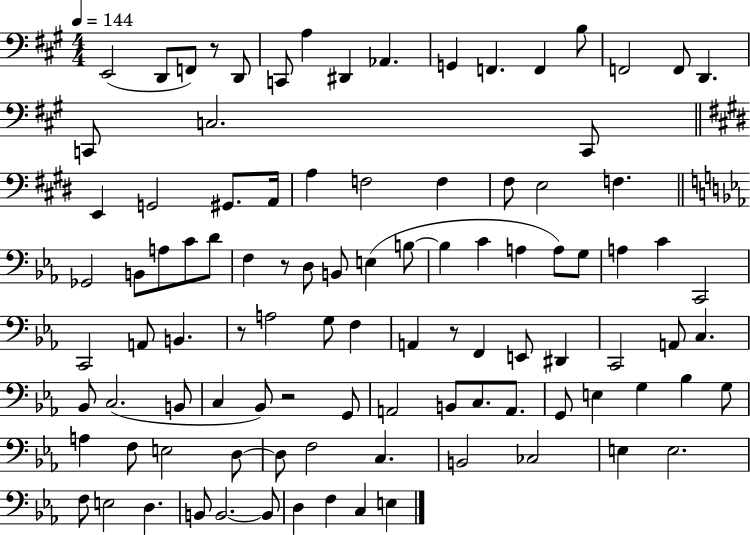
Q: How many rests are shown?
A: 5